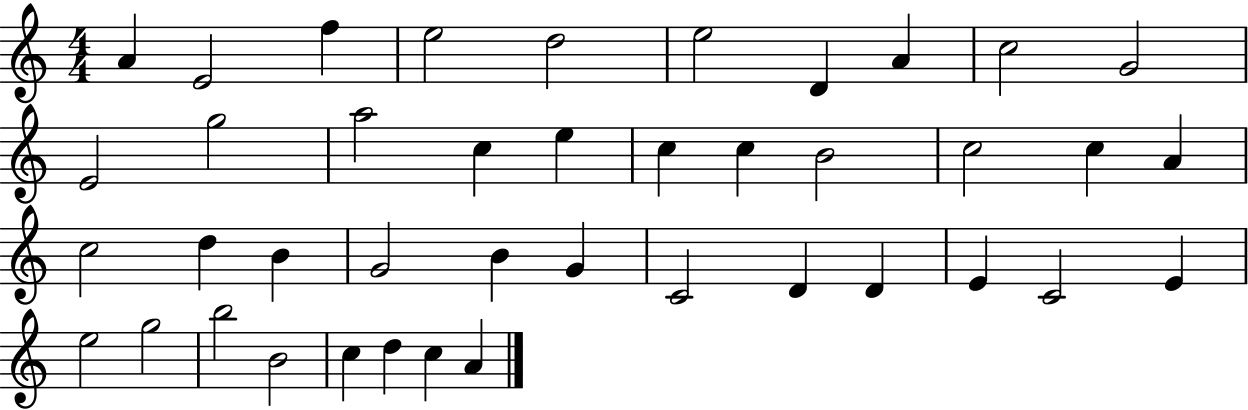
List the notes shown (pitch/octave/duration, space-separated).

A4/q E4/h F5/q E5/h D5/h E5/h D4/q A4/q C5/h G4/h E4/h G5/h A5/h C5/q E5/q C5/q C5/q B4/h C5/h C5/q A4/q C5/h D5/q B4/q G4/h B4/q G4/q C4/h D4/q D4/q E4/q C4/h E4/q E5/h G5/h B5/h B4/h C5/q D5/q C5/q A4/q